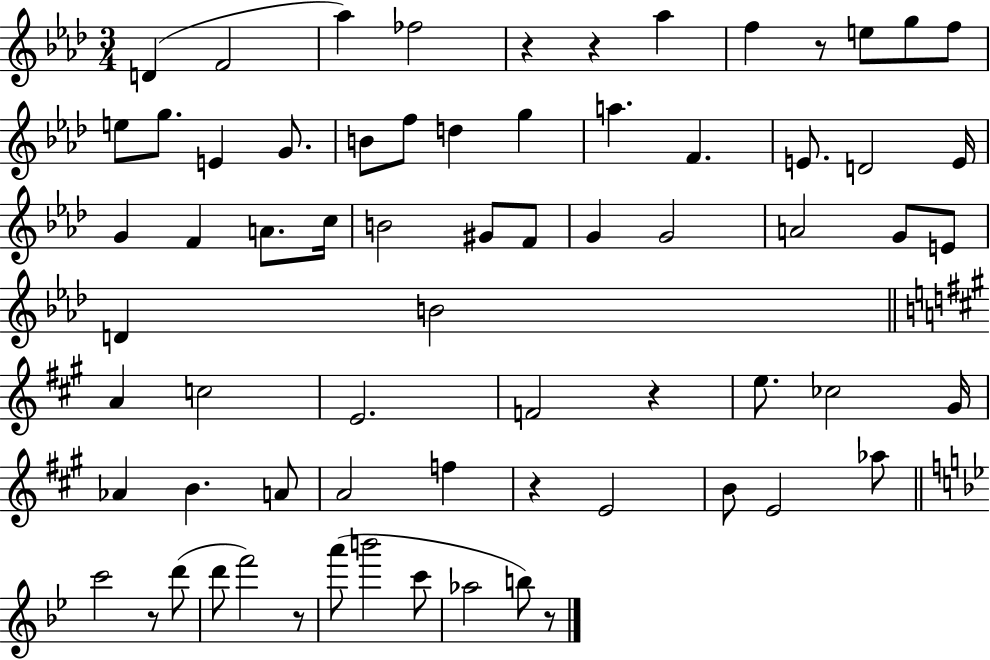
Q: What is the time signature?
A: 3/4